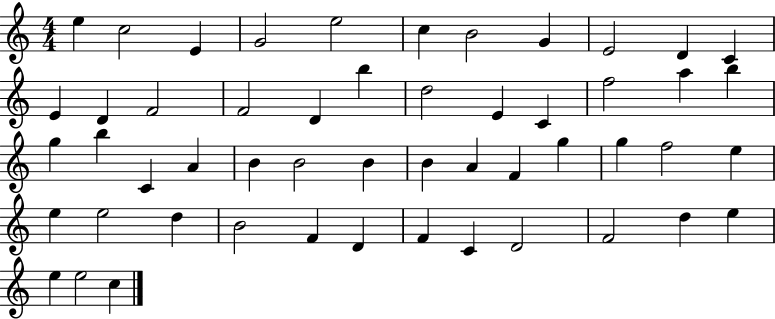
{
  \clef treble
  \numericTimeSignature
  \time 4/4
  \key c \major
  e''4 c''2 e'4 | g'2 e''2 | c''4 b'2 g'4 | e'2 d'4 c'4 | \break e'4 d'4 f'2 | f'2 d'4 b''4 | d''2 e'4 c'4 | f''2 a''4 b''4 | \break g''4 b''4 c'4 a'4 | b'4 b'2 b'4 | b'4 a'4 f'4 g''4 | g''4 f''2 e''4 | \break e''4 e''2 d''4 | b'2 f'4 d'4 | f'4 c'4 d'2 | f'2 d''4 e''4 | \break e''4 e''2 c''4 | \bar "|."
}